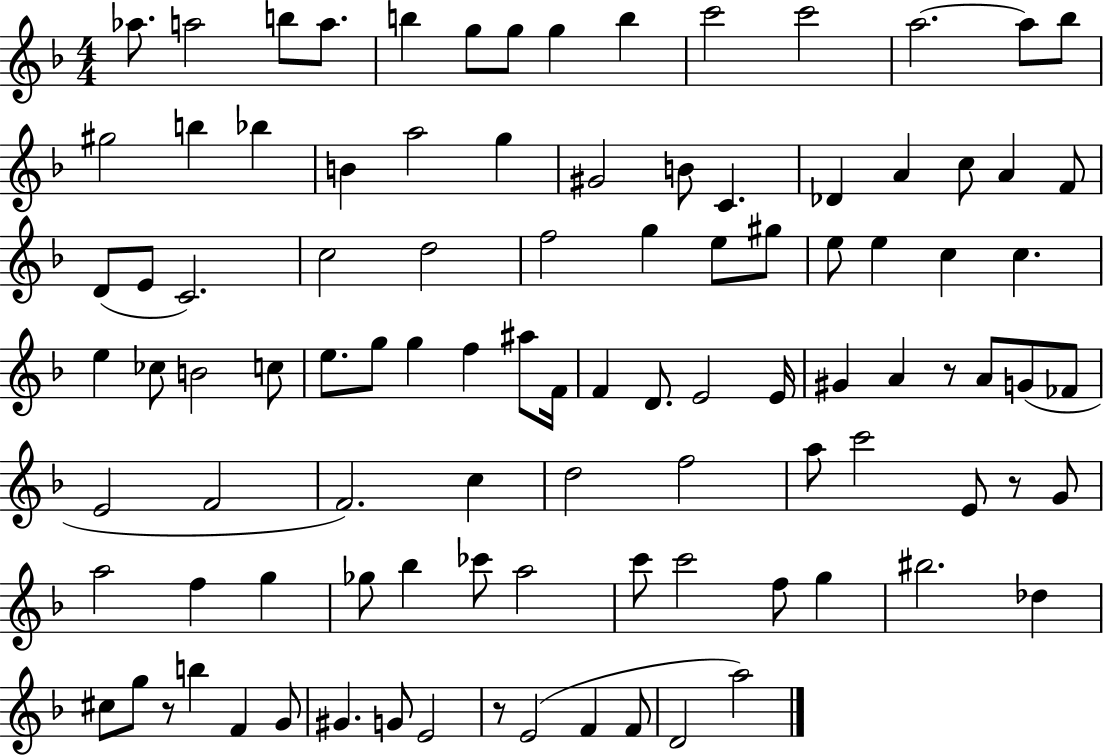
Ab5/e. A5/h B5/e A5/e. B5/q G5/e G5/e G5/q B5/q C6/h C6/h A5/h. A5/e Bb5/e G#5/h B5/q Bb5/q B4/q A5/h G5/q G#4/h B4/e C4/q. Db4/q A4/q C5/e A4/q F4/e D4/e E4/e C4/h. C5/h D5/h F5/h G5/q E5/e G#5/e E5/e E5/q C5/q C5/q. E5/q Cb5/e B4/h C5/e E5/e. G5/e G5/q F5/q A#5/e F4/s F4/q D4/e. E4/h E4/s G#4/q A4/q R/e A4/e G4/e Fb4/e E4/h F4/h F4/h. C5/q D5/h F5/h A5/e C6/h E4/e R/e G4/e A5/h F5/q G5/q Gb5/e Bb5/q Cb6/e A5/h C6/e C6/h F5/e G5/q B#5/h. Db5/q C#5/e G5/e R/e B5/q F4/q G4/e G#4/q. G4/e E4/h R/e E4/h F4/q F4/e D4/h A5/h